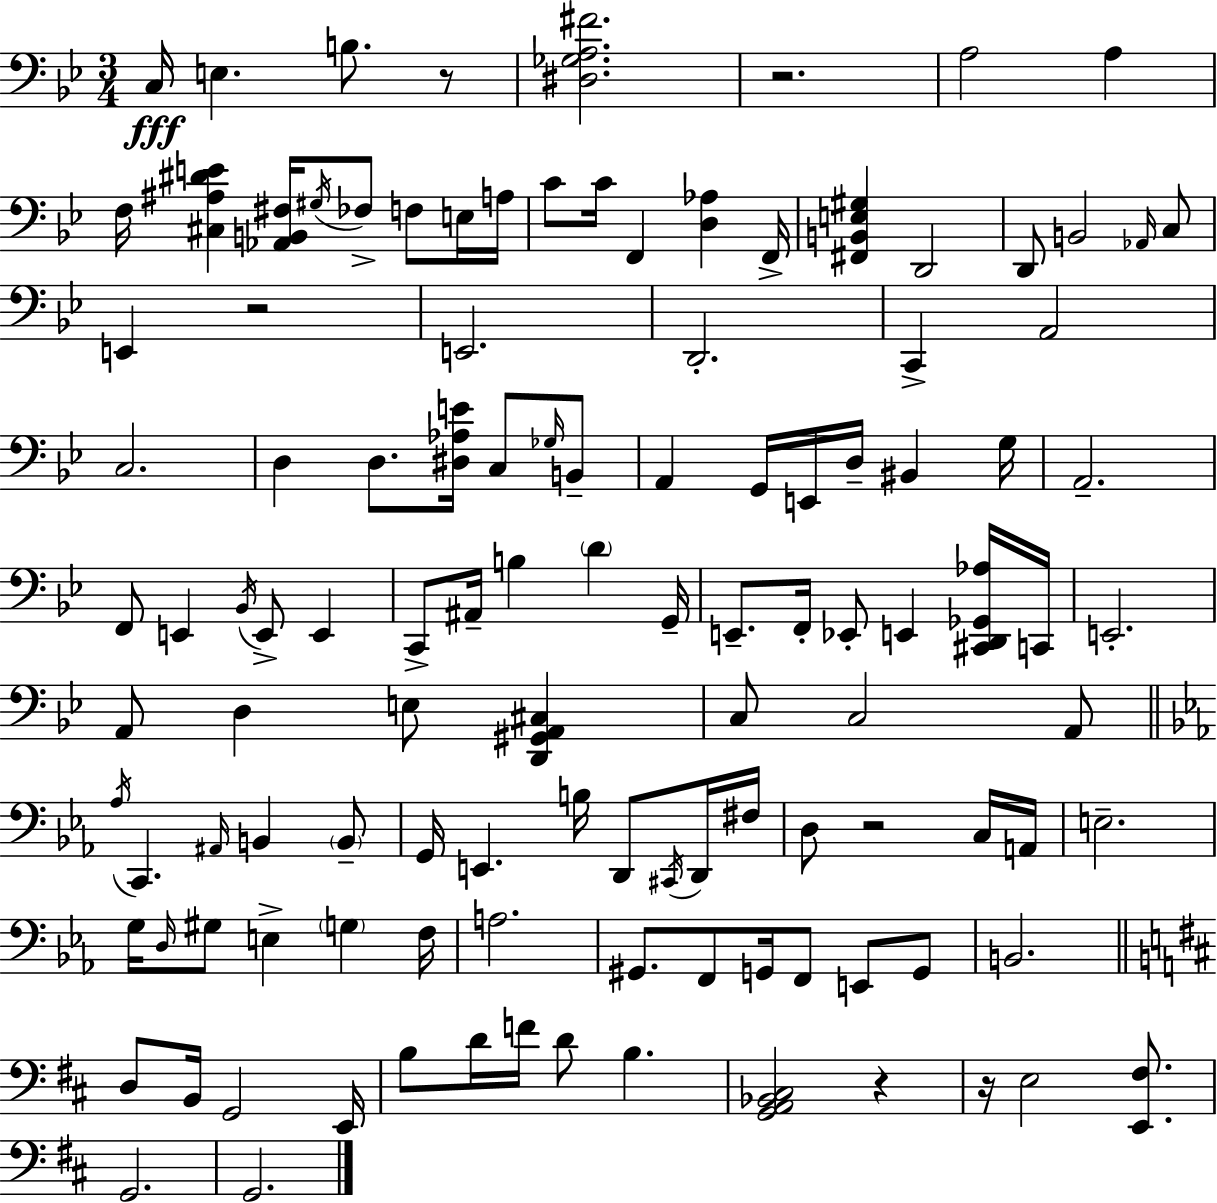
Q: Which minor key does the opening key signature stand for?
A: G minor